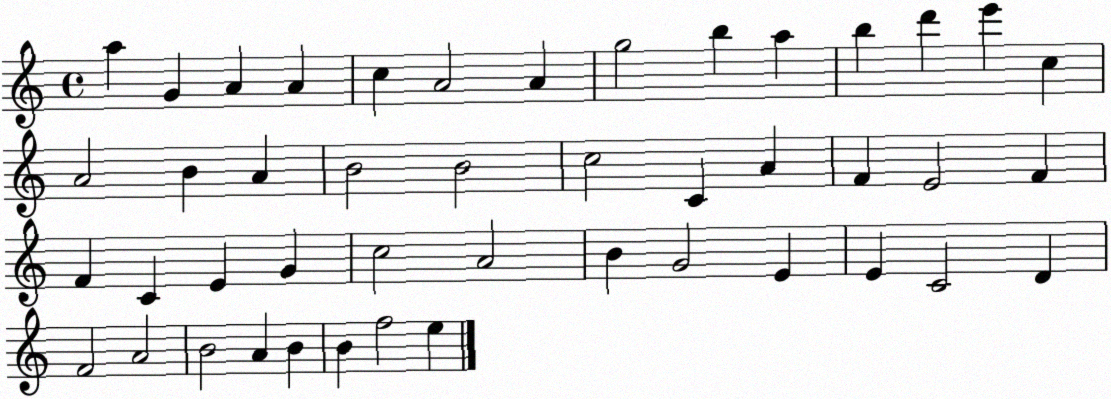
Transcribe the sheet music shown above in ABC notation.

X:1
T:
M:C
L:1/8
K:C
a2 G2 A2 A2 | c2 A4 A2 | g4 b2 a2 | b2 d'2 e'2 c2 |
A4 B2 A2 | B4 B4 | c4 C2 A2 | F2 E4 F2 |
F2 C2 E2 G2 | c4 A4 | B2 G4 E2 | E2 C4 D2 |
F4 A4 | B4 A2 B2 | B2 f4 e2 |]